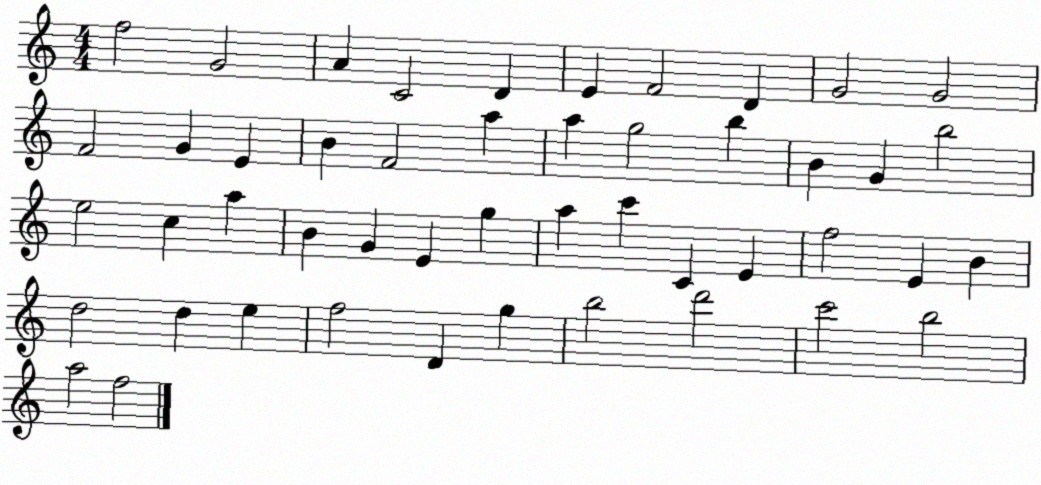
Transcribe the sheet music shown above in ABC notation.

X:1
T:
M:4/4
L:1/8
K:C
f4 G4 | A2 C4 D2 | E2 F4 D2 | G4 G4 |
F4 G2 E2 | B2 F4 a2 | a2 g4 b2 | B2 G2 b4 |
e4 c2 a2 | B2 G2 E2 g2 | a2 c'2 C2 E2 | f4 E2 B2 |
d4 d2 e2 | f4 D2 g2 | b4 d'4 | c'4 b4 |
a4 f4 |]